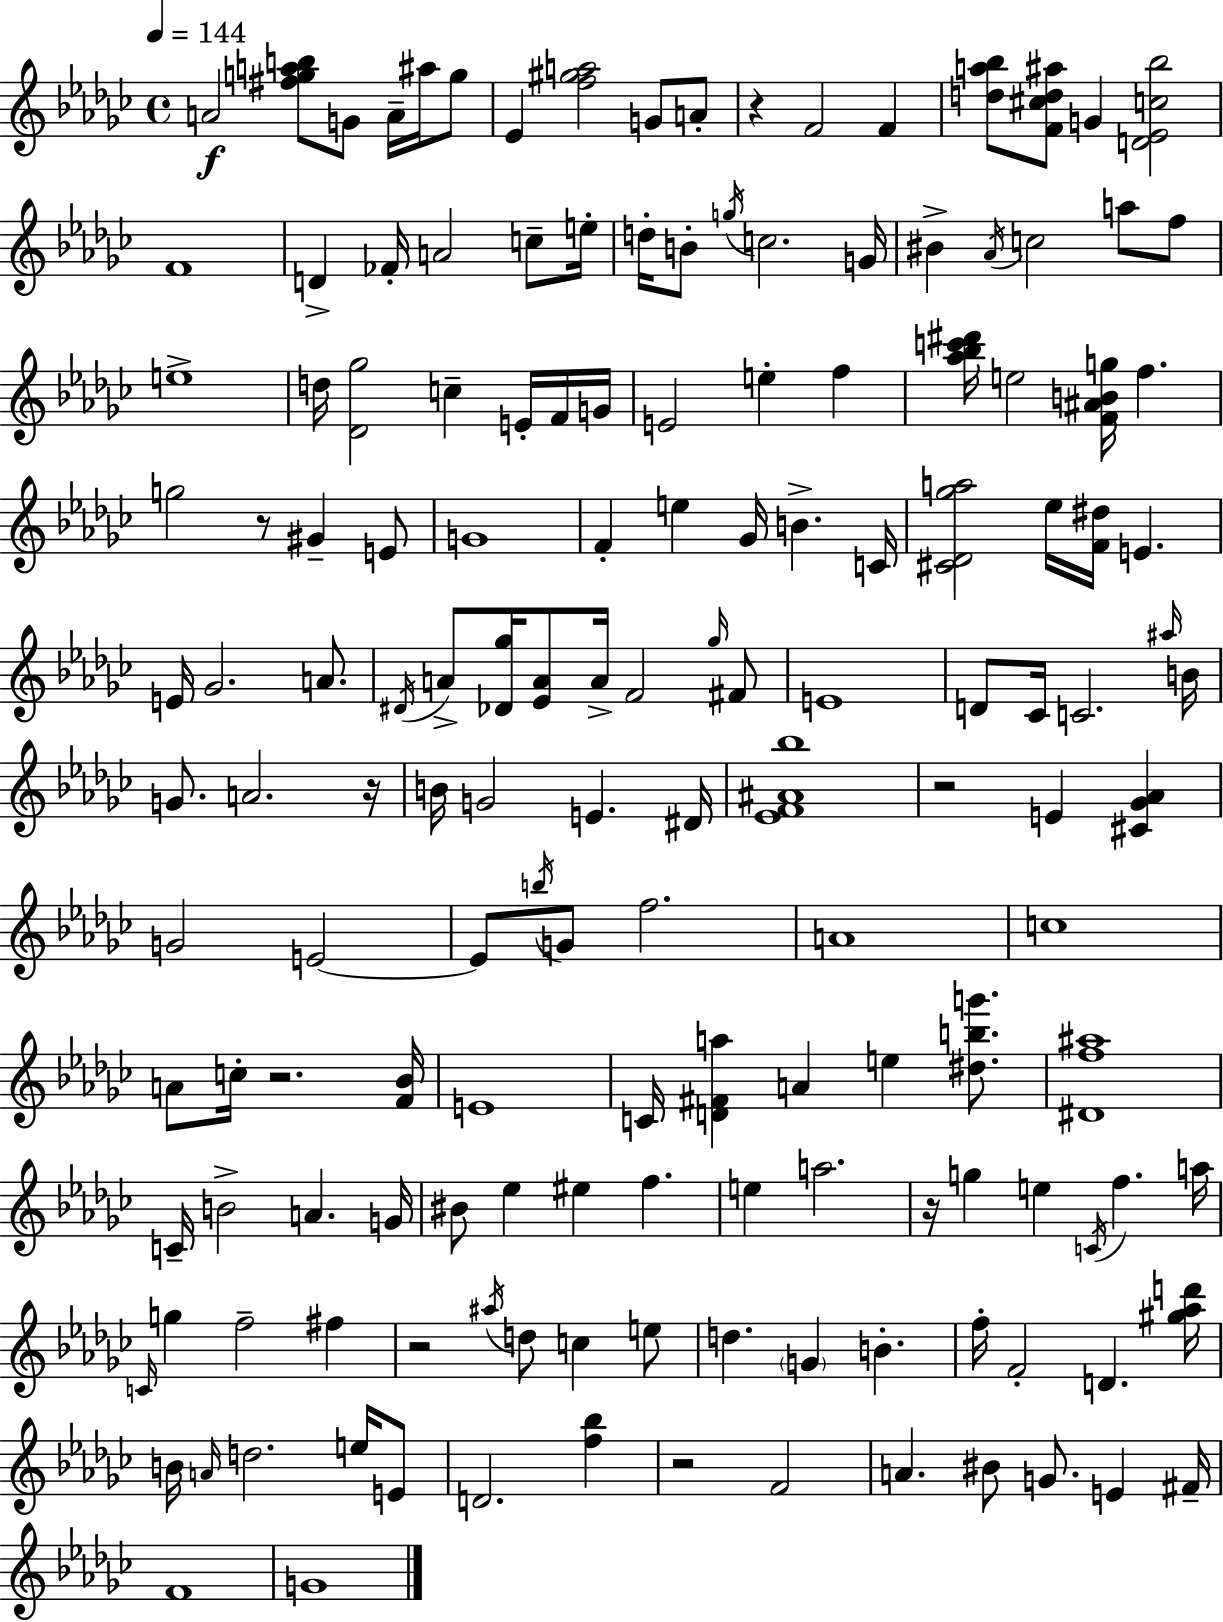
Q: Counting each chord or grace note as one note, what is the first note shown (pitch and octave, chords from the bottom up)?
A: A4